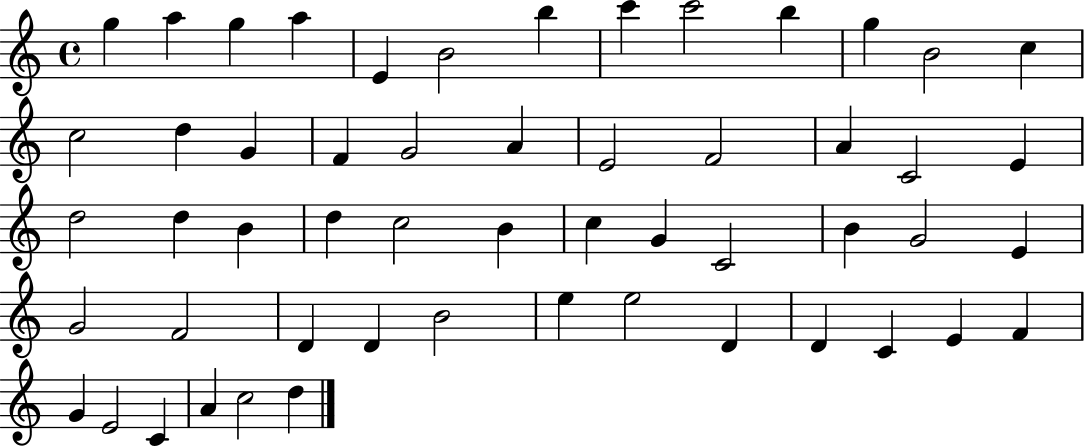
X:1
T:
M:C
L:1/8
K:C
g2 a2 g2 a2 | E2 B4 b2 | c'2 c'4 b2 | g2 B4 c2 |
c4 d2 G2 | F2 G4 A2 | E4 F4 | A2 C4 E2 |
d4 d2 B2 | d2 c4 B2 | c2 G2 C4 | B2 G4 E2 |
G4 F4 | D2 D2 B4 | e2 e4 D2 | D2 C2 E2 F2 |
G2 E4 C2 | A2 c4 d2 |]